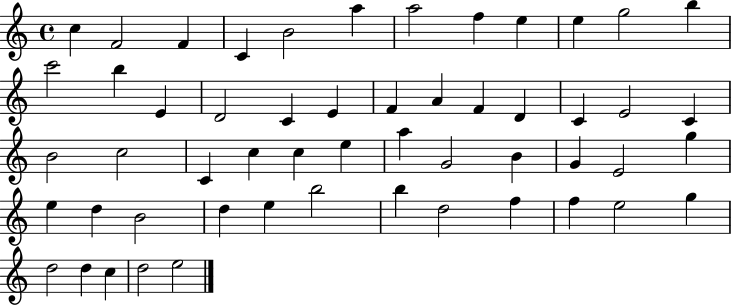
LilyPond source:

{
  \clef treble
  \time 4/4
  \defaultTimeSignature
  \key c \major
  c''4 f'2 f'4 | c'4 b'2 a''4 | a''2 f''4 e''4 | e''4 g''2 b''4 | \break c'''2 b''4 e'4 | d'2 c'4 e'4 | f'4 a'4 f'4 d'4 | c'4 e'2 c'4 | \break b'2 c''2 | c'4 c''4 c''4 e''4 | a''4 g'2 b'4 | g'4 e'2 g''4 | \break e''4 d''4 b'2 | d''4 e''4 b''2 | b''4 d''2 f''4 | f''4 e''2 g''4 | \break d''2 d''4 c''4 | d''2 e''2 | \bar "|."
}